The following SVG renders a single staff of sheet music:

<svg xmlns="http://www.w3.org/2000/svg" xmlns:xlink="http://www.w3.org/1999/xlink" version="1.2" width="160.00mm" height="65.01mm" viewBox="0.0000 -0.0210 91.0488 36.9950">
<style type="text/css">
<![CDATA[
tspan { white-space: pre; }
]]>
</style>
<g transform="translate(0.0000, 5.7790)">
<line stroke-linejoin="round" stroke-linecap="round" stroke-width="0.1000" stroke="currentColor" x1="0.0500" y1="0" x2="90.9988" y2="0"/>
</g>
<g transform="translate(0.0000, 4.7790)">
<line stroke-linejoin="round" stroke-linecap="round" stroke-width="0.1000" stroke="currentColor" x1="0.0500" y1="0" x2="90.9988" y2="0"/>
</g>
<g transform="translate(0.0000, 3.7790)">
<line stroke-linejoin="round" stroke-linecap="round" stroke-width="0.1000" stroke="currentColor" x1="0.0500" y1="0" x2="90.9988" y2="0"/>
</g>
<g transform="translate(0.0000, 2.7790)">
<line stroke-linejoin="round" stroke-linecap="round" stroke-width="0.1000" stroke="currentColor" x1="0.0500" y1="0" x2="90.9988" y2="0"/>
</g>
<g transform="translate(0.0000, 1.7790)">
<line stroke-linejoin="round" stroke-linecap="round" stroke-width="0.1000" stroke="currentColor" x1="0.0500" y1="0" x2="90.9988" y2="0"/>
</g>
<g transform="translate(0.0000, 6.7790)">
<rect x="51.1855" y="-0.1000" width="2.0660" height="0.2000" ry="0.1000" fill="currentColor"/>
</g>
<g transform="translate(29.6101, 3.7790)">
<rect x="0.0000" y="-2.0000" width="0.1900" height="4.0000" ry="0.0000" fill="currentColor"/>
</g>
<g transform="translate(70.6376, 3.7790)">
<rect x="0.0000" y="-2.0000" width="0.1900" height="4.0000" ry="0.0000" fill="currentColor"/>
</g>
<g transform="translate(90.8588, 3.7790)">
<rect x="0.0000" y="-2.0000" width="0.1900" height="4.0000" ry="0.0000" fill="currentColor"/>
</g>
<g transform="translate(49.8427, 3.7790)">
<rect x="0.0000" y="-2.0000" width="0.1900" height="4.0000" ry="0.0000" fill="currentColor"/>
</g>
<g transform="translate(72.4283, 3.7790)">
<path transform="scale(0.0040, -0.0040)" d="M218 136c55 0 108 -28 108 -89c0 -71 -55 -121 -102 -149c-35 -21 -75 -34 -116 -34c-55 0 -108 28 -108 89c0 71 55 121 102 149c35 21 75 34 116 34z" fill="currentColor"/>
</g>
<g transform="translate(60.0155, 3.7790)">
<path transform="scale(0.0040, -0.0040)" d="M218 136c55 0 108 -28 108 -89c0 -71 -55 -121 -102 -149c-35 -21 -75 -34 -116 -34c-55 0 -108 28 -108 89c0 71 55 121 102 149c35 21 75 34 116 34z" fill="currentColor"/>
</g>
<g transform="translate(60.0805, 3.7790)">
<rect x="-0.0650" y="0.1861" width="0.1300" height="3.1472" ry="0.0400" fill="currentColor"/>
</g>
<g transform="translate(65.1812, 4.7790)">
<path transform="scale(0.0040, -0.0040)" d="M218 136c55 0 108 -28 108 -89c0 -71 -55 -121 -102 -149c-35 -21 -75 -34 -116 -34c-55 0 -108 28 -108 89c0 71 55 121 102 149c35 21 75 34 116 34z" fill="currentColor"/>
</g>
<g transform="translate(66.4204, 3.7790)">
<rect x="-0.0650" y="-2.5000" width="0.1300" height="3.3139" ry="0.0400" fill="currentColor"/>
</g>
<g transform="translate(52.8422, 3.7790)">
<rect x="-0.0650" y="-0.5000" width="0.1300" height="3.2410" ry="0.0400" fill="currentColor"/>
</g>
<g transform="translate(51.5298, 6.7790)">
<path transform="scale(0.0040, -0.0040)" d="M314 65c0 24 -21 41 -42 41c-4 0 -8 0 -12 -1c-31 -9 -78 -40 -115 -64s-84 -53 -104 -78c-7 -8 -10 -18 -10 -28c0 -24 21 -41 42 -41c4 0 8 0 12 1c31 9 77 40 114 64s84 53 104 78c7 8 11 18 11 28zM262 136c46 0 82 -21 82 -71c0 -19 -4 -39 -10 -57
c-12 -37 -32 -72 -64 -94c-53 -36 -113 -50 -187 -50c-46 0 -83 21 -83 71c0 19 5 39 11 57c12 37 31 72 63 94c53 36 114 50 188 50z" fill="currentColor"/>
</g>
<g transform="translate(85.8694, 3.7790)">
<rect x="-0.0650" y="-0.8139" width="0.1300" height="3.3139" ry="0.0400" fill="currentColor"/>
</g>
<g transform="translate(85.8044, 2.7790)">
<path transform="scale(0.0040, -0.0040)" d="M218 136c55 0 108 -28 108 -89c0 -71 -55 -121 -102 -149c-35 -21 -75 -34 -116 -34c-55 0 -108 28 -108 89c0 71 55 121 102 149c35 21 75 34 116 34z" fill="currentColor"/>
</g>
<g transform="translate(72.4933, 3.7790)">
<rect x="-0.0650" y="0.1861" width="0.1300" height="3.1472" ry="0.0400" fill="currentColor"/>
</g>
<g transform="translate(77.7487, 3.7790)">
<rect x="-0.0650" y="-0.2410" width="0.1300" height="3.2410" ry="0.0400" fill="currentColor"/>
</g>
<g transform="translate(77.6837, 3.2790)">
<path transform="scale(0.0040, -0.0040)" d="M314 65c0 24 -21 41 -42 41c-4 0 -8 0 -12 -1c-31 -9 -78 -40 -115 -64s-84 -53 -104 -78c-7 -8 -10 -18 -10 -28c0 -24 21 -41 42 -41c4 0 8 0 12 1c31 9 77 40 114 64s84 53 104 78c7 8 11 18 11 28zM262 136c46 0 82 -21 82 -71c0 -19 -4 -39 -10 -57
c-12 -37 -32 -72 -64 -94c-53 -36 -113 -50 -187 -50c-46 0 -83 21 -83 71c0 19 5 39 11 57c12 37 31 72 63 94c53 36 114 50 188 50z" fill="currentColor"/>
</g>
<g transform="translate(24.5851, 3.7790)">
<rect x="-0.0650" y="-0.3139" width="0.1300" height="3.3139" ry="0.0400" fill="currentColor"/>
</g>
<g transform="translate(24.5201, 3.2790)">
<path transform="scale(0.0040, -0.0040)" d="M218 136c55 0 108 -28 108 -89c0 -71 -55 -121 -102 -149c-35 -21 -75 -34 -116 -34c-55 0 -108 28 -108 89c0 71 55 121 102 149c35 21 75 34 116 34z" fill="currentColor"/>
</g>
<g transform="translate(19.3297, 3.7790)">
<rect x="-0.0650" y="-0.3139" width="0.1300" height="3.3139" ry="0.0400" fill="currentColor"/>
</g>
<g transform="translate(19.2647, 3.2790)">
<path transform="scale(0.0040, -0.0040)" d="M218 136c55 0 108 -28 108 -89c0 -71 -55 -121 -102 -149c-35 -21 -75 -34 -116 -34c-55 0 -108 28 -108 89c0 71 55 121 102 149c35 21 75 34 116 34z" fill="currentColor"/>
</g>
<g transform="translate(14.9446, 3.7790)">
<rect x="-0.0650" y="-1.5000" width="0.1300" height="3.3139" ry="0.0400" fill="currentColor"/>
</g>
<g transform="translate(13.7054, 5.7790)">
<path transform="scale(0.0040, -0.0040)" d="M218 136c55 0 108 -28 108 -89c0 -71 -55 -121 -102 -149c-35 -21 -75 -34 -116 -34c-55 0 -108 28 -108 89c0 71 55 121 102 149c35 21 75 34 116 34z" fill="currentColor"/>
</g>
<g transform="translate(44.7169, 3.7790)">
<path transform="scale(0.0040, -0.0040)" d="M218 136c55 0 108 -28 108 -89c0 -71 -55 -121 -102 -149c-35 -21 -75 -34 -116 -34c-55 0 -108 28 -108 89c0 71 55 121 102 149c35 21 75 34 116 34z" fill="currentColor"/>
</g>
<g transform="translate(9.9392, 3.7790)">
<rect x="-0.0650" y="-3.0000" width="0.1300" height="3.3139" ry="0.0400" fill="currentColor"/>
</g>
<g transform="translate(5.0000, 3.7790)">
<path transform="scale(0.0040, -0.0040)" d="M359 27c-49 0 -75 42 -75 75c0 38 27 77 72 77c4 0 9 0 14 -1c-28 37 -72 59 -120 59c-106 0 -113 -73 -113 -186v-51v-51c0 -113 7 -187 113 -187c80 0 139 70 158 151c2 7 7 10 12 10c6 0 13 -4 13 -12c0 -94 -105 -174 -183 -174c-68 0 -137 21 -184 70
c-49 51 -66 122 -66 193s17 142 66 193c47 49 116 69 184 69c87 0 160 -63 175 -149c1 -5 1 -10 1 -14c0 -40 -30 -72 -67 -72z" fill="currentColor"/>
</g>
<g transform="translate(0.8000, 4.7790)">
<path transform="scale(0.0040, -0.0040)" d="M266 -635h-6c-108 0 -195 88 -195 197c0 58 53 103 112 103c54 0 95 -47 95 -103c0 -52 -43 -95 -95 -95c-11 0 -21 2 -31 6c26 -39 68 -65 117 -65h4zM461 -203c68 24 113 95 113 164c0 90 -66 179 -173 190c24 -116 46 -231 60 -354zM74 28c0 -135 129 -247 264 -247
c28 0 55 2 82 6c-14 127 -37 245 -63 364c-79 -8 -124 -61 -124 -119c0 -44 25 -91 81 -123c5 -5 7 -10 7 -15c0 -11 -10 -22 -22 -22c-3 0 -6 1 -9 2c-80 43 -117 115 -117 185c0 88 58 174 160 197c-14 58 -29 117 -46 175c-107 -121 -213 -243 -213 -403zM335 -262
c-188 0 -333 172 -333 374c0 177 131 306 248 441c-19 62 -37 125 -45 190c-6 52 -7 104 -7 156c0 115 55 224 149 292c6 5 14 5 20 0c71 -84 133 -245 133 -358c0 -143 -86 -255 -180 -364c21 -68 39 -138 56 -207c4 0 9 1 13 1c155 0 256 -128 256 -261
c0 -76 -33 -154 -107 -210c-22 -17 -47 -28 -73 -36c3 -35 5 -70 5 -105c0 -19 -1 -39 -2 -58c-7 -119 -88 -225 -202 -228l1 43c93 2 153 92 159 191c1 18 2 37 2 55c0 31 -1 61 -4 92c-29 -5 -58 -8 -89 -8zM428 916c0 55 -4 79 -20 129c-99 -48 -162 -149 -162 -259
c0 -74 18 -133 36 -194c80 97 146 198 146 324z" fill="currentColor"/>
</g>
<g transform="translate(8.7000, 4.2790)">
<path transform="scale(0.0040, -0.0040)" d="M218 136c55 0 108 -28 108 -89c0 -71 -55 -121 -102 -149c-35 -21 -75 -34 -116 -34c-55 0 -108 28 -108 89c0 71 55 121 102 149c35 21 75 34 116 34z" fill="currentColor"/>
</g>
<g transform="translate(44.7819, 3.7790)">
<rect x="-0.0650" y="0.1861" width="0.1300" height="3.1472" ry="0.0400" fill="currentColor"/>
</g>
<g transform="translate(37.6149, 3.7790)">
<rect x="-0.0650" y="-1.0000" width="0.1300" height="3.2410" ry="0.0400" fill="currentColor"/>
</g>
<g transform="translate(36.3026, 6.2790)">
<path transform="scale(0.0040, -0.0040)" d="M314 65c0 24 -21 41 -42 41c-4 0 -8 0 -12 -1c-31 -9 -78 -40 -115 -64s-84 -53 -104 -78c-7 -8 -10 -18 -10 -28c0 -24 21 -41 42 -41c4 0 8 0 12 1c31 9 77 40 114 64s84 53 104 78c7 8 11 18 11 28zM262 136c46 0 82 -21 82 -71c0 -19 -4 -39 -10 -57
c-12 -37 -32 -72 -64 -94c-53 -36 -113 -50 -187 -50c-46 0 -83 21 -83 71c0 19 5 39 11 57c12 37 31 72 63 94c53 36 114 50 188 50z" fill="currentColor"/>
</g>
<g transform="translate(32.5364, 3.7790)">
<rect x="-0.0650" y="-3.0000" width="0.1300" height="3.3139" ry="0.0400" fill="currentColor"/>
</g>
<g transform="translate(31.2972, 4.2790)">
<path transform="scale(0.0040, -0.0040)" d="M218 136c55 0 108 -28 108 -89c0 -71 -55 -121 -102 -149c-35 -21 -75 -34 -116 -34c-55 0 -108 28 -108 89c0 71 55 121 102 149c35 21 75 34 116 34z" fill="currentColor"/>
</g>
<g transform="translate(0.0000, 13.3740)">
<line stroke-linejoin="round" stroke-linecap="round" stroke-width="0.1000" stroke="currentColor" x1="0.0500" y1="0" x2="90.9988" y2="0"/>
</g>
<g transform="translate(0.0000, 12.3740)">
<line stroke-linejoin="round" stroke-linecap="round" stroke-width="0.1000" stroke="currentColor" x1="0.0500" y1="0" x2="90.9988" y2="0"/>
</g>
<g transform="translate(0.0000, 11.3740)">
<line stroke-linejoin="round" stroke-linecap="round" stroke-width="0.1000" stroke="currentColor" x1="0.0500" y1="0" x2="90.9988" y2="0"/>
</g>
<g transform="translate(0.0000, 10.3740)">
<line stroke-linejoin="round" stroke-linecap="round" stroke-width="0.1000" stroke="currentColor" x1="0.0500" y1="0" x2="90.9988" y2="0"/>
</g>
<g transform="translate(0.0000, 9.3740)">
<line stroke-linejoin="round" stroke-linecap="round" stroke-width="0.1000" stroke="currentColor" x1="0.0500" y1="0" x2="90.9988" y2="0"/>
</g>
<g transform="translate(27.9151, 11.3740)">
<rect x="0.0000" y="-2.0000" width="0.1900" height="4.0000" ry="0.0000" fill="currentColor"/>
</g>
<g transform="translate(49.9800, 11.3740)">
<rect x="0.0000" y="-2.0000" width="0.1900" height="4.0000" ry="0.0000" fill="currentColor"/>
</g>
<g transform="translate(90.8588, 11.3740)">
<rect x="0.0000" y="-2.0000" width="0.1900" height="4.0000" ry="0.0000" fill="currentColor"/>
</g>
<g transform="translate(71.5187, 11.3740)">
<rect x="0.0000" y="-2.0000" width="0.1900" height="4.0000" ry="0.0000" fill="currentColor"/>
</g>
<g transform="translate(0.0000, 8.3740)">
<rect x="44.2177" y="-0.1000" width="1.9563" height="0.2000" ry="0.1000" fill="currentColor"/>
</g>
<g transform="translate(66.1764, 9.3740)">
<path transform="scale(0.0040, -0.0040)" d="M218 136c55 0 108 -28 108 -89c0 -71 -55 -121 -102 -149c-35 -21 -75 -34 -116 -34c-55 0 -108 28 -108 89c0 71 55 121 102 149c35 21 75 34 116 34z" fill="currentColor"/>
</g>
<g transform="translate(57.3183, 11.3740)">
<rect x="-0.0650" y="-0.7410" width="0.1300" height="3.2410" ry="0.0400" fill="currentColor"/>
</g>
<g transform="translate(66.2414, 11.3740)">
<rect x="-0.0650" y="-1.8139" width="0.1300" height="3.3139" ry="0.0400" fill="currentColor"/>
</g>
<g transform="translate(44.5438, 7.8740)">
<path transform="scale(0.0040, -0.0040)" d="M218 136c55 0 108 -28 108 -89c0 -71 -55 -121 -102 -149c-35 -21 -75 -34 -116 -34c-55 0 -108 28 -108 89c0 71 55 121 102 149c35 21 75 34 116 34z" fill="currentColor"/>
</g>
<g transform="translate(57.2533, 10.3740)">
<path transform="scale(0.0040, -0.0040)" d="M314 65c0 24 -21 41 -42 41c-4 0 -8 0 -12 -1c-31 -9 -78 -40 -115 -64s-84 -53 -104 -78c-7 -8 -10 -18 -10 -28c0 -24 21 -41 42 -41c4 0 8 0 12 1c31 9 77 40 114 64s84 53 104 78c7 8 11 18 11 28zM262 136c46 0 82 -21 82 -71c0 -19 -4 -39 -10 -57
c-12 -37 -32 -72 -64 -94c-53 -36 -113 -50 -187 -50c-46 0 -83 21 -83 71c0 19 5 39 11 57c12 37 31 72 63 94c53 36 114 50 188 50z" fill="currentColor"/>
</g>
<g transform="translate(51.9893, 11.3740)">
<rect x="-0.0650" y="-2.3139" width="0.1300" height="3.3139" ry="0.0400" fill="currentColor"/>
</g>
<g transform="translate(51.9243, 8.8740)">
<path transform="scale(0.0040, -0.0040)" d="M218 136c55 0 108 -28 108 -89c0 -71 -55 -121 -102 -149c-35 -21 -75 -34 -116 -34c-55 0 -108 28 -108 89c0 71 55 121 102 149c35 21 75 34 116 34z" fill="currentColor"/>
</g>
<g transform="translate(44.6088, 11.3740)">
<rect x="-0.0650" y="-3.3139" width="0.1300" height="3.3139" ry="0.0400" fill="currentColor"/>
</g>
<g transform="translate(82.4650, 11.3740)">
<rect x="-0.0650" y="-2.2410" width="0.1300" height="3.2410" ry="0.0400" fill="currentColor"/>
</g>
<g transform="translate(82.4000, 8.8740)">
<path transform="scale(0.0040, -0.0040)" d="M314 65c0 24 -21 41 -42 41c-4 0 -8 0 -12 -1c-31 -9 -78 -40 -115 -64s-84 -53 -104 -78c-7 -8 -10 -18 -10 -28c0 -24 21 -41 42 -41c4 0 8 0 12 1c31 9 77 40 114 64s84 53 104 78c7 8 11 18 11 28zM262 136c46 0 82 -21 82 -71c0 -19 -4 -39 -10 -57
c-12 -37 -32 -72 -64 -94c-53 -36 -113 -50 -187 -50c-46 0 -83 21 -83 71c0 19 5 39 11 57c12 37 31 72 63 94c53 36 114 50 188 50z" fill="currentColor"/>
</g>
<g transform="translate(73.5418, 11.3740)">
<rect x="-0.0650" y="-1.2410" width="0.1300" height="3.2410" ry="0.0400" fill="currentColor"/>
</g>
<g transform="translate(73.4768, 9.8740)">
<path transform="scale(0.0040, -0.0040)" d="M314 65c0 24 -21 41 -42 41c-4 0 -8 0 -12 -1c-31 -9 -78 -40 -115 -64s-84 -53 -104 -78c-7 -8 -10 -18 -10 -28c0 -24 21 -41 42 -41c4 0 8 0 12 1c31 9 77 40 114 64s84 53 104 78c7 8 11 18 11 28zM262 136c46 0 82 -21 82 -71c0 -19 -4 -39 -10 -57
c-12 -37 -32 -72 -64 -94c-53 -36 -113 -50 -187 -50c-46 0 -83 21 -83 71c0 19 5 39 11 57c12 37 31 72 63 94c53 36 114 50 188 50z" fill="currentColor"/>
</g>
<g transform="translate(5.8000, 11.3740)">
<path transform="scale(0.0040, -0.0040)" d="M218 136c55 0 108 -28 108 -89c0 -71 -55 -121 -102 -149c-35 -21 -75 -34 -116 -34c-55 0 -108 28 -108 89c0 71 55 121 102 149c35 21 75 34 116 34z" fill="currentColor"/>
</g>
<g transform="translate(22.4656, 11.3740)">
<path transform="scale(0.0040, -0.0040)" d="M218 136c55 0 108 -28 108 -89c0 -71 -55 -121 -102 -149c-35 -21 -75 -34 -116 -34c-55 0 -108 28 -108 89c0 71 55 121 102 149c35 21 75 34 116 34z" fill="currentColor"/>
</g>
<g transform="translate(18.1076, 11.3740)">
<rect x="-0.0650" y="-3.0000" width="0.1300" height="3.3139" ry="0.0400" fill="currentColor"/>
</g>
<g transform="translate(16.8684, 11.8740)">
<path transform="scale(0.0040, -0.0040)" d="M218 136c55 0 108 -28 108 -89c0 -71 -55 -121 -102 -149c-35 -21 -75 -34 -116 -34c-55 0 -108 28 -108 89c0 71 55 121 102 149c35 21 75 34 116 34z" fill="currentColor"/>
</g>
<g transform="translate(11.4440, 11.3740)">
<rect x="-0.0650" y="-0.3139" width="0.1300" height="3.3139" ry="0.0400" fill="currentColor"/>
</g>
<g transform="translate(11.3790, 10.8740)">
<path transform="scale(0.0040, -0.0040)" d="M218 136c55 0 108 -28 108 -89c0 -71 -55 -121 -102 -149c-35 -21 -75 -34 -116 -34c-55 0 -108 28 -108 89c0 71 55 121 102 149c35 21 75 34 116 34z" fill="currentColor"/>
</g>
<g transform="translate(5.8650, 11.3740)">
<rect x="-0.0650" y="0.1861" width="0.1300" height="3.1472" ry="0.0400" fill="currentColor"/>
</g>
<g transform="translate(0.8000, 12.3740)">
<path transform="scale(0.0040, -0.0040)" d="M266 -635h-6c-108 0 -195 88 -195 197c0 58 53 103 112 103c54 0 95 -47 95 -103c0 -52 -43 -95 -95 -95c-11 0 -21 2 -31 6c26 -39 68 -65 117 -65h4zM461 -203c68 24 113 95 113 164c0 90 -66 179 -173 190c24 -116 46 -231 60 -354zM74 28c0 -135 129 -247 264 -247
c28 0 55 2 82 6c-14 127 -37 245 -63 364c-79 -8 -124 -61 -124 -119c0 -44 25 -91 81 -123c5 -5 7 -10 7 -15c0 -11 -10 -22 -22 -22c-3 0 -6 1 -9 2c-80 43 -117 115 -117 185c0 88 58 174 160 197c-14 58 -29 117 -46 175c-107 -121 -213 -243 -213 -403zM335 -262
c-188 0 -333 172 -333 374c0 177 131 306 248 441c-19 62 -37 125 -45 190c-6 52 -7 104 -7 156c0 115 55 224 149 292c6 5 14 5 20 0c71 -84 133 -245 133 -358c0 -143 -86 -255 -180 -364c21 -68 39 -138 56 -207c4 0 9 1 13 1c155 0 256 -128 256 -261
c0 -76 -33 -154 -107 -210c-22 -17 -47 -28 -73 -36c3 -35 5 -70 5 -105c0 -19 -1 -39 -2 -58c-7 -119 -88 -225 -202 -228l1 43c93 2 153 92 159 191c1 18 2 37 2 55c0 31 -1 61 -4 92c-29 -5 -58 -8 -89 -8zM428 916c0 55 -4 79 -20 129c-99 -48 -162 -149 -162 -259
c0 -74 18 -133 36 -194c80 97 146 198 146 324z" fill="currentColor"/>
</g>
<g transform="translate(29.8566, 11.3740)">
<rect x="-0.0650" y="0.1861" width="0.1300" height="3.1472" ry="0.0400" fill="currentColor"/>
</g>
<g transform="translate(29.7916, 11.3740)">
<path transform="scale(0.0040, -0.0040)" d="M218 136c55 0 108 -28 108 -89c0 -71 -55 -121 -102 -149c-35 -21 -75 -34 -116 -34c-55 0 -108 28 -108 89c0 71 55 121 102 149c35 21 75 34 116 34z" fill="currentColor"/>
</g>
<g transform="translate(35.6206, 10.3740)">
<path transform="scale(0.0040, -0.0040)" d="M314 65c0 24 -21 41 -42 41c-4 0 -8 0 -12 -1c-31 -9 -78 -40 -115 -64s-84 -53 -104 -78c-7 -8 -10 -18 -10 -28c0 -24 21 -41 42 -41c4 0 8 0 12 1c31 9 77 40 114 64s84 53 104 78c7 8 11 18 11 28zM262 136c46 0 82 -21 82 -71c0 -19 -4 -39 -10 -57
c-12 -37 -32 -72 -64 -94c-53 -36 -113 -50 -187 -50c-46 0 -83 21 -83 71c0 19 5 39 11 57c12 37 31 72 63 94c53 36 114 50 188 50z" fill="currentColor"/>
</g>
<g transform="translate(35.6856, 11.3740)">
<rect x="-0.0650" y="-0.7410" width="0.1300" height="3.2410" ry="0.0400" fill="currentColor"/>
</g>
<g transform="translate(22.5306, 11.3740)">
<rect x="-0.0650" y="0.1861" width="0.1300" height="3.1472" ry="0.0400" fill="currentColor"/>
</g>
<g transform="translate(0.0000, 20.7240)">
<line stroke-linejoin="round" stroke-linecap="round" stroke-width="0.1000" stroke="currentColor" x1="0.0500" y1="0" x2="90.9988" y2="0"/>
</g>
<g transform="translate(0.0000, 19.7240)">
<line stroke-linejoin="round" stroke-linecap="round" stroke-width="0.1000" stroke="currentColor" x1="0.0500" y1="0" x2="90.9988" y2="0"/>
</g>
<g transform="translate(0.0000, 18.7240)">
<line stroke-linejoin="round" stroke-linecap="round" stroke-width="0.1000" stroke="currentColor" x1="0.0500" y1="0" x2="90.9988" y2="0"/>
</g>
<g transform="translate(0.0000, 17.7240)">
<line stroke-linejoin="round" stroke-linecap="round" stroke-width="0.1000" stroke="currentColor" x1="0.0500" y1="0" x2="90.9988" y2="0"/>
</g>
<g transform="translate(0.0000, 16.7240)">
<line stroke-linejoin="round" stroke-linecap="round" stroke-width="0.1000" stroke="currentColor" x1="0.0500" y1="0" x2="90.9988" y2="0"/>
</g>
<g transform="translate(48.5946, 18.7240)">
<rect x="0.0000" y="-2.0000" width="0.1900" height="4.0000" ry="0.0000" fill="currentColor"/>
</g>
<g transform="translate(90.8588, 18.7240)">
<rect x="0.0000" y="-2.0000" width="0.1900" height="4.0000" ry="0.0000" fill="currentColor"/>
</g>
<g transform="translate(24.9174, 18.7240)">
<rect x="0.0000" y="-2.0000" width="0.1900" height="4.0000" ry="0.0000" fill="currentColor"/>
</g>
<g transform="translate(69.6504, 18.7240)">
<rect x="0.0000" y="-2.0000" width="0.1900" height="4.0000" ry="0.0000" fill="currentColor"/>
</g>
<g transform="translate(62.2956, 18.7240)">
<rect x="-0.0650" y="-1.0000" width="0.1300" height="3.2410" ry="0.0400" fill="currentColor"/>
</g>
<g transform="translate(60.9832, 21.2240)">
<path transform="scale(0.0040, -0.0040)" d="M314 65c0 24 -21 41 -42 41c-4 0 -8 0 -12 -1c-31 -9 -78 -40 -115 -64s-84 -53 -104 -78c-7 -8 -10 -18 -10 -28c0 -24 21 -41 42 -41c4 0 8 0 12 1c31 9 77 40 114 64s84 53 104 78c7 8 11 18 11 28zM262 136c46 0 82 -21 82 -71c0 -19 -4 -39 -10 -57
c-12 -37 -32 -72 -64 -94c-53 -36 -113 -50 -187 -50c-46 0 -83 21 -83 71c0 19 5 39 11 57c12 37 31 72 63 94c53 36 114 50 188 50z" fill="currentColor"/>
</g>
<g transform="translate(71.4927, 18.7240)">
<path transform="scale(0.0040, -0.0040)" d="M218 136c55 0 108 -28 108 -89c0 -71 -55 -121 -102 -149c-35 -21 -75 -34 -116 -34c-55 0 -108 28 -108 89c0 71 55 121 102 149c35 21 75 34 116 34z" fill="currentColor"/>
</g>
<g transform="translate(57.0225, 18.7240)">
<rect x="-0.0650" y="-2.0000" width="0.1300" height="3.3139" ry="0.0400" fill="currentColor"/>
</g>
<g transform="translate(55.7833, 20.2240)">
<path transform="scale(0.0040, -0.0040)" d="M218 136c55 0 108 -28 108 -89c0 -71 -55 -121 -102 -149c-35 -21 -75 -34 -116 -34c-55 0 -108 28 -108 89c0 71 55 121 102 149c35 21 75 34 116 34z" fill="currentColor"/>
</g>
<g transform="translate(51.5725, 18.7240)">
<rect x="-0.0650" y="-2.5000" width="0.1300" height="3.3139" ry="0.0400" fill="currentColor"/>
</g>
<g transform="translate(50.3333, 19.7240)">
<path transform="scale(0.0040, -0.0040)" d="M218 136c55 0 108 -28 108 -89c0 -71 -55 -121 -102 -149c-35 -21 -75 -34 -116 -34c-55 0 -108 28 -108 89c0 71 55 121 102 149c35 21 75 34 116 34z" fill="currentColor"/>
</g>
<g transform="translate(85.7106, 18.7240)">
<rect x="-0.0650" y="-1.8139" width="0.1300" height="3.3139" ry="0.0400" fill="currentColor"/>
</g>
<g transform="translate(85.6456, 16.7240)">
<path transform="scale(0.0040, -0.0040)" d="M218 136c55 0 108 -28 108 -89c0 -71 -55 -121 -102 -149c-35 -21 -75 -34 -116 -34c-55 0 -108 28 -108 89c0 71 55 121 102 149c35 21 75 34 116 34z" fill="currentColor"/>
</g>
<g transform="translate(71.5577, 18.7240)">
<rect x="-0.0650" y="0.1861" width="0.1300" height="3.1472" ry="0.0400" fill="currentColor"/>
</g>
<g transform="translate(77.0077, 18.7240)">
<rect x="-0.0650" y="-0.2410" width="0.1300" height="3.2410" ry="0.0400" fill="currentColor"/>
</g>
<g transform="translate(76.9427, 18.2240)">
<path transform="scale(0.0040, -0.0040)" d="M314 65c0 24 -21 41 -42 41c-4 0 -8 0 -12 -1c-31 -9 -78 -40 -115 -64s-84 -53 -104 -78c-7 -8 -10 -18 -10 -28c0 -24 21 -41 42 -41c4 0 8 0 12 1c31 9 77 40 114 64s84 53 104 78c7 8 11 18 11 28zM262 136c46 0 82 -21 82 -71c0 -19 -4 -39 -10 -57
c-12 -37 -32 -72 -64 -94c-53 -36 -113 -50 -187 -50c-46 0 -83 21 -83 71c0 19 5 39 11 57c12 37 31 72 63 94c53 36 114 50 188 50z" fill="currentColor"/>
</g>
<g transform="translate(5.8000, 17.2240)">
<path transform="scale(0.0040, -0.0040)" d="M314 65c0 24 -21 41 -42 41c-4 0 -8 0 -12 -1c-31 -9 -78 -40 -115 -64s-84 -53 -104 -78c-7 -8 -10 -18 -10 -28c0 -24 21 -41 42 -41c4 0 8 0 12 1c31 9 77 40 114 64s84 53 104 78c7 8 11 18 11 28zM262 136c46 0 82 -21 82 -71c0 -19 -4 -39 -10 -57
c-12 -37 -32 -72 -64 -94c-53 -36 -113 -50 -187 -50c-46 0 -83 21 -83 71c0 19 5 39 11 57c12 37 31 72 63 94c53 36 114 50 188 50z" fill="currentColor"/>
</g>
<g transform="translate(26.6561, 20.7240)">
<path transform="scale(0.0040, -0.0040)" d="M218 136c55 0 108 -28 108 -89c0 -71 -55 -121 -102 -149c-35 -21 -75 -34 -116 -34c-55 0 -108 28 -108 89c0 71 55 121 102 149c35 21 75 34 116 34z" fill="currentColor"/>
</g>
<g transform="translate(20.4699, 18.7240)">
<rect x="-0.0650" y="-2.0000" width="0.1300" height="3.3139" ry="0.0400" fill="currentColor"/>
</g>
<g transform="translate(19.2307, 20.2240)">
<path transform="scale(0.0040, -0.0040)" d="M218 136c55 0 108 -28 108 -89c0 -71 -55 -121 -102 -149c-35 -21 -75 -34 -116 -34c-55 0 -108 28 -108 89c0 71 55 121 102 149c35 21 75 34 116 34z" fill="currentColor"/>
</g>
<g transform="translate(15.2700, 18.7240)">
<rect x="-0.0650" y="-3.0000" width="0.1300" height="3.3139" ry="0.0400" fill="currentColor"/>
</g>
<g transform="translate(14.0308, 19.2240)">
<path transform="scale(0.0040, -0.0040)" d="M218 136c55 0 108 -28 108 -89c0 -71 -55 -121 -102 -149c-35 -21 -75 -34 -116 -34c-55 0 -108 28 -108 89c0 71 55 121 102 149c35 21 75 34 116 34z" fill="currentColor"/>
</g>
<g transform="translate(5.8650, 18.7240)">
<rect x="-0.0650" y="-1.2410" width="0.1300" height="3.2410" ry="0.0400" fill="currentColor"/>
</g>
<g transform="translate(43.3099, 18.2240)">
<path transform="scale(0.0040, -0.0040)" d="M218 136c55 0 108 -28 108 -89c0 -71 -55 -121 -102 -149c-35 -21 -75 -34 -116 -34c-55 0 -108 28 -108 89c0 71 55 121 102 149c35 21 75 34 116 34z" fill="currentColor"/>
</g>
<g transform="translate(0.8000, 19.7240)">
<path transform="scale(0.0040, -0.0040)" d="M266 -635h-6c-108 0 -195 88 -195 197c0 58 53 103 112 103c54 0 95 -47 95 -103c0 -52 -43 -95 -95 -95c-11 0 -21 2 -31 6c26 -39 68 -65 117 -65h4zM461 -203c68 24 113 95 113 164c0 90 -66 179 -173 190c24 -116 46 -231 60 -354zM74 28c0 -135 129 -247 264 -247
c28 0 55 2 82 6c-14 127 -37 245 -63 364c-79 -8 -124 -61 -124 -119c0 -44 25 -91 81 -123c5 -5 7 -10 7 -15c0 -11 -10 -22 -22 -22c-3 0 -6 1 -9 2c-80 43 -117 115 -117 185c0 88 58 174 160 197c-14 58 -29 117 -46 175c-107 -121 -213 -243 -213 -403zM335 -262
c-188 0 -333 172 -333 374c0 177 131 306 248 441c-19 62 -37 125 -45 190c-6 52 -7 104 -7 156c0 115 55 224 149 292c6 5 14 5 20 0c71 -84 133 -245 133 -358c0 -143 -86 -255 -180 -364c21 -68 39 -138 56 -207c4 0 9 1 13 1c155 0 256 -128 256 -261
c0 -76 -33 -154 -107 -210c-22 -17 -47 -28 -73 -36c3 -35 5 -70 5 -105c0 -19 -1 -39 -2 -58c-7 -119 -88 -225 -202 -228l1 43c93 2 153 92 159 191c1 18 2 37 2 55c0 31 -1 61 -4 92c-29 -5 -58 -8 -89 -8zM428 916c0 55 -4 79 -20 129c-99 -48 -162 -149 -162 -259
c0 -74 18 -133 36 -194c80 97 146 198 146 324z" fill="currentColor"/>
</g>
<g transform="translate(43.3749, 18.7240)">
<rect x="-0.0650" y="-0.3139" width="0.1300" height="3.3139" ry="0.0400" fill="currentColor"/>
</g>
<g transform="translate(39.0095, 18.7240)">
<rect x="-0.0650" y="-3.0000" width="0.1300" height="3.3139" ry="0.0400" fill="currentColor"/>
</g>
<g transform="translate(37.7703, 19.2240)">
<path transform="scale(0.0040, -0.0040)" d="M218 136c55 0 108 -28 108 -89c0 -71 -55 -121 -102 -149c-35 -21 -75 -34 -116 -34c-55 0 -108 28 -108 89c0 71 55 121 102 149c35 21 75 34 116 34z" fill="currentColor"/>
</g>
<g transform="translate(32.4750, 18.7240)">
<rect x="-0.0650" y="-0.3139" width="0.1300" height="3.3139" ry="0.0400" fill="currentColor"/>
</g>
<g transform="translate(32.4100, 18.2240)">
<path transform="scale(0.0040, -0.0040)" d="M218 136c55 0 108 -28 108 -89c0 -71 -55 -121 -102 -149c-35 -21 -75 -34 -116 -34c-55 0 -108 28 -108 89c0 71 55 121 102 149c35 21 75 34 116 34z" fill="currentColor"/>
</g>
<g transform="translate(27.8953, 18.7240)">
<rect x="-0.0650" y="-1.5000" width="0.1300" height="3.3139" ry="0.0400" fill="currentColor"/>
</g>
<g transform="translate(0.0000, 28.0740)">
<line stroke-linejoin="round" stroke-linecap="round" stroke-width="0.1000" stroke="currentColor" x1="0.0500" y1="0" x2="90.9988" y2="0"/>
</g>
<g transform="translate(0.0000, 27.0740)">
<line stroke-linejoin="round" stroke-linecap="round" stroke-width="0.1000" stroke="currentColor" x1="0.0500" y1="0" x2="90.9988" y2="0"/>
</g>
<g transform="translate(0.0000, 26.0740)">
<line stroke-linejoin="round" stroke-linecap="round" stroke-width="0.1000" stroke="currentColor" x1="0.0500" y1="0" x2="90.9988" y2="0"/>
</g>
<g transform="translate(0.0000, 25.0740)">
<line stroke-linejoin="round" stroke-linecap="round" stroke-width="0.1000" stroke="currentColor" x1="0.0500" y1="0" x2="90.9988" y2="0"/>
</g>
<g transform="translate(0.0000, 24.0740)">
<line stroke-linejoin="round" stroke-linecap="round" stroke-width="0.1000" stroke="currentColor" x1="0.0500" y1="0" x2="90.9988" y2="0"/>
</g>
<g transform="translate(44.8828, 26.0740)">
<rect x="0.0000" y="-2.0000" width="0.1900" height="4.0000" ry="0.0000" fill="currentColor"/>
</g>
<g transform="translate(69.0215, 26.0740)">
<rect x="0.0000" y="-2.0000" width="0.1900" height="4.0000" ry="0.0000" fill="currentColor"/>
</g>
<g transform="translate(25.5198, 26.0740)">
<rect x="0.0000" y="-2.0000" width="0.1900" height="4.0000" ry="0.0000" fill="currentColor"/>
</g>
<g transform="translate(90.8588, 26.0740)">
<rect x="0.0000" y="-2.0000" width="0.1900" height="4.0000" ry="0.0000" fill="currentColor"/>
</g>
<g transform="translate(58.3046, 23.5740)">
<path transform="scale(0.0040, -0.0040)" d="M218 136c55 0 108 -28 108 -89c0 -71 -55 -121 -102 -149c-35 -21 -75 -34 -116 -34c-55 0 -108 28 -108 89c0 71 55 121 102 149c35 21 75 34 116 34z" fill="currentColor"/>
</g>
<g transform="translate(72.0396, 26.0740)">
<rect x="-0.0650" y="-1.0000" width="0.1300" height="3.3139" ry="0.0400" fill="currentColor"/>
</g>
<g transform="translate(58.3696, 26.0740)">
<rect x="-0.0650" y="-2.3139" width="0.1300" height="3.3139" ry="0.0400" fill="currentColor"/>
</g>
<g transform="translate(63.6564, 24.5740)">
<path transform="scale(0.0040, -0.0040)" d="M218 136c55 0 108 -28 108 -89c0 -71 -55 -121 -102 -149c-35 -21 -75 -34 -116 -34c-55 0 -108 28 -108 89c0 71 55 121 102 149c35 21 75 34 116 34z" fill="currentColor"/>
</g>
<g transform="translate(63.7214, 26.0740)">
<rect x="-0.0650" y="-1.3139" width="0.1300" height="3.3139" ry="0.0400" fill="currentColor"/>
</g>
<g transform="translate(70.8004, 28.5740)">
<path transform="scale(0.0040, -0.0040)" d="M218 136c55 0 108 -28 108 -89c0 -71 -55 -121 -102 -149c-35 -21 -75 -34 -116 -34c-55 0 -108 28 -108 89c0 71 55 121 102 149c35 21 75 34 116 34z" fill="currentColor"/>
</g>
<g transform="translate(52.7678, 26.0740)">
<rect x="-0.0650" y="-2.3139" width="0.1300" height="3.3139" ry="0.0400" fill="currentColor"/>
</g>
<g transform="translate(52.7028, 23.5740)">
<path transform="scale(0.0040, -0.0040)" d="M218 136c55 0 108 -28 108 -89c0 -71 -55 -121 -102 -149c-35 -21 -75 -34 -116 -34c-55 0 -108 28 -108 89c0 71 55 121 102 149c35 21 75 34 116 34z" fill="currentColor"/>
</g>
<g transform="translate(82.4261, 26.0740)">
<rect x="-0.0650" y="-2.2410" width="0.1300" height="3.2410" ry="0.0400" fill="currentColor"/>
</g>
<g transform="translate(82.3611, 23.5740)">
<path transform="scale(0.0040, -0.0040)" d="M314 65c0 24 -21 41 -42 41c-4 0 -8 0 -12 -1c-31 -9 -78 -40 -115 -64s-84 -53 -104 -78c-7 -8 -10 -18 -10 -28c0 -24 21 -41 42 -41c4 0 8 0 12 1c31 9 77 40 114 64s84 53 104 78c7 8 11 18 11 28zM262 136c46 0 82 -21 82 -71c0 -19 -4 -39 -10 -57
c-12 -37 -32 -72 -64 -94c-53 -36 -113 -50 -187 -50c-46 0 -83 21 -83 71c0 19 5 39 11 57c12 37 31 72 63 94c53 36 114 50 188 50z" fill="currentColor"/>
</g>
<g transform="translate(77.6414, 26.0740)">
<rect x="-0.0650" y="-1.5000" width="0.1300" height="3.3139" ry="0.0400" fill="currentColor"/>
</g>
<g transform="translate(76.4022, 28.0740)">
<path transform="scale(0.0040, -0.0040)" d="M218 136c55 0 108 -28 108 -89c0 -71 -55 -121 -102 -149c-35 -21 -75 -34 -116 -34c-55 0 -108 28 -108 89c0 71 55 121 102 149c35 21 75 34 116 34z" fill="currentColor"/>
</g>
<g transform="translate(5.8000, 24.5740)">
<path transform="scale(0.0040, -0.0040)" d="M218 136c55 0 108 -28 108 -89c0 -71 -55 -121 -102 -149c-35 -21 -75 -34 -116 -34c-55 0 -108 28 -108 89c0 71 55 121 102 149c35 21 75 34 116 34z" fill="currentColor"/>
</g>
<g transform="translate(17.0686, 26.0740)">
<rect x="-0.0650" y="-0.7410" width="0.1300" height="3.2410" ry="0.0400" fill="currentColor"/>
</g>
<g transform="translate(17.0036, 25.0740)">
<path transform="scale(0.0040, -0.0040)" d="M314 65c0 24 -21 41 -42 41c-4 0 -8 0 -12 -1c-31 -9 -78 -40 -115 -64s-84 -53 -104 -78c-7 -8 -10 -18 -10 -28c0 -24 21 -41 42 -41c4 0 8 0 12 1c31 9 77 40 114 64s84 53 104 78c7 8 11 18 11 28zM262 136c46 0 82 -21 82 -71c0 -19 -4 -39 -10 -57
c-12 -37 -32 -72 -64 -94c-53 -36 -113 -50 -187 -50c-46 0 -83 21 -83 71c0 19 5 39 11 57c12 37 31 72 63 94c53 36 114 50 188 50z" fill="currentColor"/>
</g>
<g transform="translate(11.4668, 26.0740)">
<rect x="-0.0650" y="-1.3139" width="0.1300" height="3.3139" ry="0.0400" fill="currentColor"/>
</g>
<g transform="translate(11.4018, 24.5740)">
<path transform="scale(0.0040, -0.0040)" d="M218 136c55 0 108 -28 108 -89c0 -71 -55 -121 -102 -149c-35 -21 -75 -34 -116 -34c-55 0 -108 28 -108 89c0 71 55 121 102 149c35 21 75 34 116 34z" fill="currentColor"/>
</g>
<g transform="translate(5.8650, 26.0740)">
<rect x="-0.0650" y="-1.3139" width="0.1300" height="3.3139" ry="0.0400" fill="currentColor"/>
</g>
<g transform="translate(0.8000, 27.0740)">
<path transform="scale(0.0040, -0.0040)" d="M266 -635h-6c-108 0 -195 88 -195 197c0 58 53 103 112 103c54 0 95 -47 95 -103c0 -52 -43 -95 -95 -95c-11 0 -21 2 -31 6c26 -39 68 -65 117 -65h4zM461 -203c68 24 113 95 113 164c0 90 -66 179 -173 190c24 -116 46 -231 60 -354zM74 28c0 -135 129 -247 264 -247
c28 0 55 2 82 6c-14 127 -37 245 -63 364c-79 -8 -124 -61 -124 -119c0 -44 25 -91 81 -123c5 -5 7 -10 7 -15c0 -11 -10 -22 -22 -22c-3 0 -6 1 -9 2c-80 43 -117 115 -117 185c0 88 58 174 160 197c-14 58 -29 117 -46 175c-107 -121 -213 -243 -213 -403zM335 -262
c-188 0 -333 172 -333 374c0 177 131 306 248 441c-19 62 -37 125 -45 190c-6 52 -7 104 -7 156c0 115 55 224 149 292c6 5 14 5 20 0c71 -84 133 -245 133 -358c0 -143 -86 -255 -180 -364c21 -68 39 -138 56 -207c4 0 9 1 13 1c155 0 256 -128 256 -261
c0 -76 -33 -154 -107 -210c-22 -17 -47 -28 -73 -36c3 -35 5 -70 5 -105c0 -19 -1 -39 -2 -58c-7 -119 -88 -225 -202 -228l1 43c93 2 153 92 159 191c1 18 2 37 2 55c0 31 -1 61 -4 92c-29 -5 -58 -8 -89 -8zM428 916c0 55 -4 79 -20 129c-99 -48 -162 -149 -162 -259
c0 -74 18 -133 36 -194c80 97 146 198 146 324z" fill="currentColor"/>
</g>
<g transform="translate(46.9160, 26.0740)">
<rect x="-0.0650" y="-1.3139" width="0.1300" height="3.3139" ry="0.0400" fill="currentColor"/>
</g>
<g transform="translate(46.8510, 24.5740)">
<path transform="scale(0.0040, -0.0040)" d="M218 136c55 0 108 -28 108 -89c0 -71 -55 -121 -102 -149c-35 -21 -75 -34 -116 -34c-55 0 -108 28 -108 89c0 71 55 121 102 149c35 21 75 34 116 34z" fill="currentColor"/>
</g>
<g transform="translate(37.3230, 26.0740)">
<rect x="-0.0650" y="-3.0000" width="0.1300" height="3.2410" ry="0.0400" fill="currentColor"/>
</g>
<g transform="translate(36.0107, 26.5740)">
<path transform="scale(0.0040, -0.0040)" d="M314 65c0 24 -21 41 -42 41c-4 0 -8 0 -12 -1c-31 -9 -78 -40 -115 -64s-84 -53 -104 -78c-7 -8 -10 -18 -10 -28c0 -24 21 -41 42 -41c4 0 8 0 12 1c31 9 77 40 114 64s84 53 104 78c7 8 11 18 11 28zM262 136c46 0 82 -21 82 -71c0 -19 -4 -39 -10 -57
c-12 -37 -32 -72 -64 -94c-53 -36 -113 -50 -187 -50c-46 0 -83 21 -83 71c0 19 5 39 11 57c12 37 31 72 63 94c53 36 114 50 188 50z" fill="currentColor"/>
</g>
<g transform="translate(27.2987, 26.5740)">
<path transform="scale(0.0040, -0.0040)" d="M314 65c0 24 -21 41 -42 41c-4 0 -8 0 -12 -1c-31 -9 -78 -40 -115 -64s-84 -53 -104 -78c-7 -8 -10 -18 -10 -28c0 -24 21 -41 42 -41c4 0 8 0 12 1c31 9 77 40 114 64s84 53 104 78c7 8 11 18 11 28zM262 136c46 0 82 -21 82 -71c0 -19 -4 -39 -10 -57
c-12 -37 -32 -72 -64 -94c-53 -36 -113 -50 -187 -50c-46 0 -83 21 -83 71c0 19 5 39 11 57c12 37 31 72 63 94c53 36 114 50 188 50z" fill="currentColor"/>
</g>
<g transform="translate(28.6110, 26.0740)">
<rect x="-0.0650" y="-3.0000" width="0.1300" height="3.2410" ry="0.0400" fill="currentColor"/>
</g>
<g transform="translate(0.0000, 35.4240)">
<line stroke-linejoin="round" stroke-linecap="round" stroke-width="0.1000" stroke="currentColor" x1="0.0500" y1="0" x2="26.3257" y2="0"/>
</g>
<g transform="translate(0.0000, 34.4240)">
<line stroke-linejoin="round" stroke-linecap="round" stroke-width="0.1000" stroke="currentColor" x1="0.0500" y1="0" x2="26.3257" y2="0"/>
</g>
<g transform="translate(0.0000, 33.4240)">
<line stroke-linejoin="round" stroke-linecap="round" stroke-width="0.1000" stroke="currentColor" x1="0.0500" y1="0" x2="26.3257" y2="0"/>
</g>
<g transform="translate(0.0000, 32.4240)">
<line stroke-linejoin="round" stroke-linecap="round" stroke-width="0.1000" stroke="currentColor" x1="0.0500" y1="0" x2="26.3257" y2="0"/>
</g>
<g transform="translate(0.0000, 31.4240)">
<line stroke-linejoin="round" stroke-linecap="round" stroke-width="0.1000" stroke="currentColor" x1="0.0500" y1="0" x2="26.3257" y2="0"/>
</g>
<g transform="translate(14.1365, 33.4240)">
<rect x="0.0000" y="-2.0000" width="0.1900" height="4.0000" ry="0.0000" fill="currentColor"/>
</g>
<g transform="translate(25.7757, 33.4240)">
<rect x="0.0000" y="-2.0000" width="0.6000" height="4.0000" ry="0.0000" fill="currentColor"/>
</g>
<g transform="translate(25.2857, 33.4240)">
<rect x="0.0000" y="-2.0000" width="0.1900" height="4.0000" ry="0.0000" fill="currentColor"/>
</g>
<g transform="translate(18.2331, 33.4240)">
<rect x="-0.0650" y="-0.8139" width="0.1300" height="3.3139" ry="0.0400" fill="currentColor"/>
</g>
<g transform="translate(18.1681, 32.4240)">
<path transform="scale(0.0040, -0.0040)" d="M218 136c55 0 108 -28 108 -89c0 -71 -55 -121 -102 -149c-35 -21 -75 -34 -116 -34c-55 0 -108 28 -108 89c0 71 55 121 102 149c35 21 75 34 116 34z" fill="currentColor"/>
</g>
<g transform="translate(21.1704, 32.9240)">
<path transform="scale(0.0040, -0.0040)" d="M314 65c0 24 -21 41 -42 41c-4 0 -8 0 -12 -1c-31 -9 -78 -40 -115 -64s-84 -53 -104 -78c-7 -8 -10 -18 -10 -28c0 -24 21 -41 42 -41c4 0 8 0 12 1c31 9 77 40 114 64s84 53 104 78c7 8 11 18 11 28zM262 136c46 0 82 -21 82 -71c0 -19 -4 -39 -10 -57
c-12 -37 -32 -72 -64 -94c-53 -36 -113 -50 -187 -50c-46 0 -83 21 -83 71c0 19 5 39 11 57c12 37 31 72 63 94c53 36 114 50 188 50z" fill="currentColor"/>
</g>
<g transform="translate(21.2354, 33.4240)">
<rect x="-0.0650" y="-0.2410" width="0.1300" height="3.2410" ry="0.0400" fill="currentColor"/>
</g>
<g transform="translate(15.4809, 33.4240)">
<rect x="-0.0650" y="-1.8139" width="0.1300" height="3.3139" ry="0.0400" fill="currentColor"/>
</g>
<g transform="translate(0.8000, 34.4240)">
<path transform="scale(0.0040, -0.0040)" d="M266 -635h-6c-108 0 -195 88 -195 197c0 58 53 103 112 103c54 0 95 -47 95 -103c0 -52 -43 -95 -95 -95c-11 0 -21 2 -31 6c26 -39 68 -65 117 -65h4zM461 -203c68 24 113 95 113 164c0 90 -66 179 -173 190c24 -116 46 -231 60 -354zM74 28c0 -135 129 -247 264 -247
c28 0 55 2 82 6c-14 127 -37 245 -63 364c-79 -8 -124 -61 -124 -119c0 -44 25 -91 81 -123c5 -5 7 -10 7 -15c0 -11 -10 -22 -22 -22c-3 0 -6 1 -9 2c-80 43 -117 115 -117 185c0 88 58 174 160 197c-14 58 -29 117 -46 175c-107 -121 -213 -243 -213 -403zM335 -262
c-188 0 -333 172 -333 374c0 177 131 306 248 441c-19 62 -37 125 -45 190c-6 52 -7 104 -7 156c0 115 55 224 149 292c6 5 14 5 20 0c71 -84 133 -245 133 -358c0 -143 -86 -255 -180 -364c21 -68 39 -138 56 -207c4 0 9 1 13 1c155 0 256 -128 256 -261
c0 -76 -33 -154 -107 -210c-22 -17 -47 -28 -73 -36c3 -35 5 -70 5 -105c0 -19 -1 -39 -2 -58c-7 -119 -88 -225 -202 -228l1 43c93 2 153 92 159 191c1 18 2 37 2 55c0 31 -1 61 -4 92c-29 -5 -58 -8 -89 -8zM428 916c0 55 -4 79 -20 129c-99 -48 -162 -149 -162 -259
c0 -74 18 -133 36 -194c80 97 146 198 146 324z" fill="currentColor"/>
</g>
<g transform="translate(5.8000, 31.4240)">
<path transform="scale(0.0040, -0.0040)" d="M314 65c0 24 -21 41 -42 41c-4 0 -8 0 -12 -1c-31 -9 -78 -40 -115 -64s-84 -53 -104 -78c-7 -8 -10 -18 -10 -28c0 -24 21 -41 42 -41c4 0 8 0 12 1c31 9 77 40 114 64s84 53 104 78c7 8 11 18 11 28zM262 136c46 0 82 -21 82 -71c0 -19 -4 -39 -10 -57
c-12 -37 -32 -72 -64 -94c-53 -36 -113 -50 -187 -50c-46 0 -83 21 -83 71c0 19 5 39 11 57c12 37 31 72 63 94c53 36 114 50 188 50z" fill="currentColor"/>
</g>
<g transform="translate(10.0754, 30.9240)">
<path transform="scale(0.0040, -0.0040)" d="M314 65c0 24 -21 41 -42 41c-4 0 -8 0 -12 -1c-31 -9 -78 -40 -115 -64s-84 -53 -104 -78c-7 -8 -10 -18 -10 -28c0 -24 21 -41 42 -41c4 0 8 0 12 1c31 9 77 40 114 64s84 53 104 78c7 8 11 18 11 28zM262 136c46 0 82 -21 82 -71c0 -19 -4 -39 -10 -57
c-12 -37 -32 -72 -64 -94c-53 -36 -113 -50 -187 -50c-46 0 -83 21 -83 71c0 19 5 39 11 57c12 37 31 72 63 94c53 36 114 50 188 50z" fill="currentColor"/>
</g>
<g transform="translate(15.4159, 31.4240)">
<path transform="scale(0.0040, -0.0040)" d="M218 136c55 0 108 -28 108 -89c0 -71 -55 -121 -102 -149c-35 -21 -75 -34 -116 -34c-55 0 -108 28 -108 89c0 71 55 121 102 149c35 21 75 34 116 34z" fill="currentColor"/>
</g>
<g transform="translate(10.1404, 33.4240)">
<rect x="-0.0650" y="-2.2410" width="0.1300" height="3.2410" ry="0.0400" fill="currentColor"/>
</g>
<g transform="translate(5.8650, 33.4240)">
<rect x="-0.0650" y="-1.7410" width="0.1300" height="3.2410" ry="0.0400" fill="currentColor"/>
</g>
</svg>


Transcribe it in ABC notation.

X:1
T:
M:C
L:1/8
K:C
A2 E2 c2 c2 | A2 D4 B2 | C4 B2 G2 | B2 c4 d2 |
B2 c2 A2 B2 | B2 d4 b2 | g2 d4 f2 | e4 g4 |
e4 A2 F2 | E2 c2 A2 c2 | G2 F2 D4 | B2 c4 f2 |
e2 e2 d4 | A4 A4 | e2 g2 g2 e2 | D2 E2 g4 |
f4 g4 | f2 d2 c4 |]